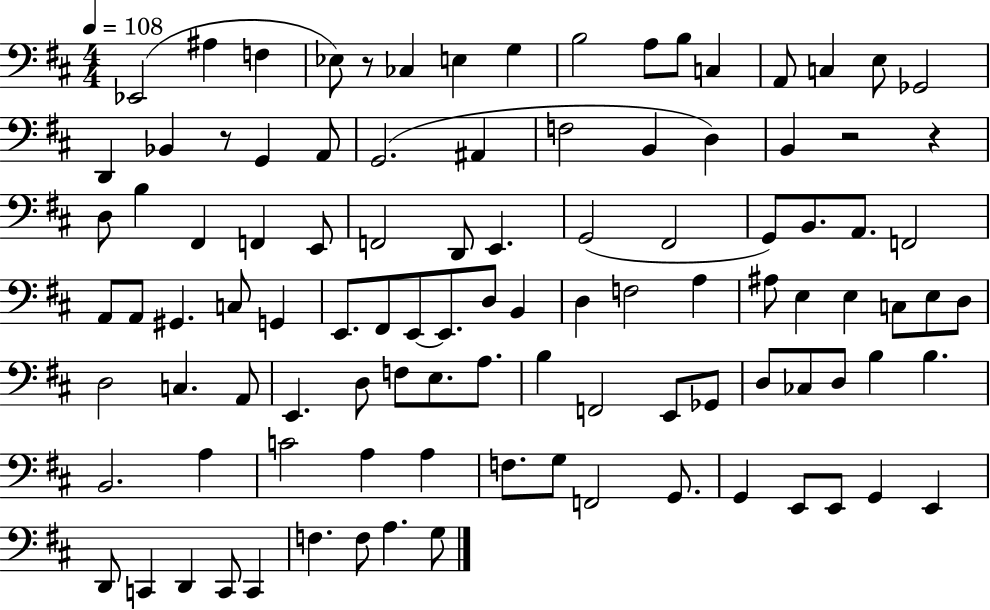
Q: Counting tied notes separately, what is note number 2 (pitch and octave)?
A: A#3